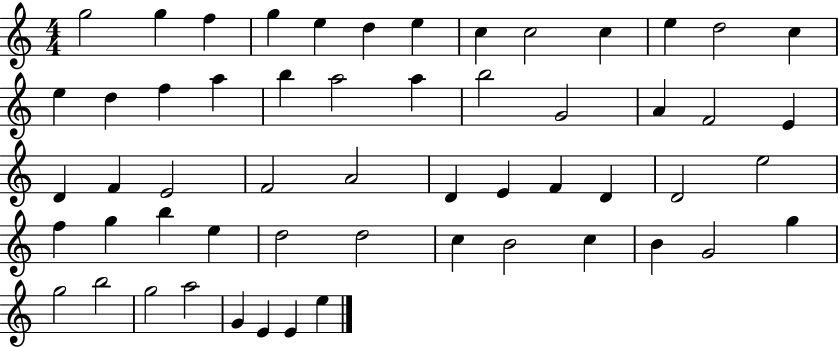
X:1
T:
M:4/4
L:1/8
K:C
g4 g2 f2 | g2 e2 d2 e2 | c2 c4 c2 | e2 d4 c2 |
e2 d2 f2 a2 | b2 a4 a2 | b4 G4 | A2 F4 E2 |
D2 F2 E4 | F4 A4 | D2 E2 F2 D2 | D4 e4 |
f2 g2 b2 e2 | d4 d4 | c2 B4 c2 | B2 G4 g2 |
g4 b4 | g4 a4 | G2 E2 E2 e2 |]